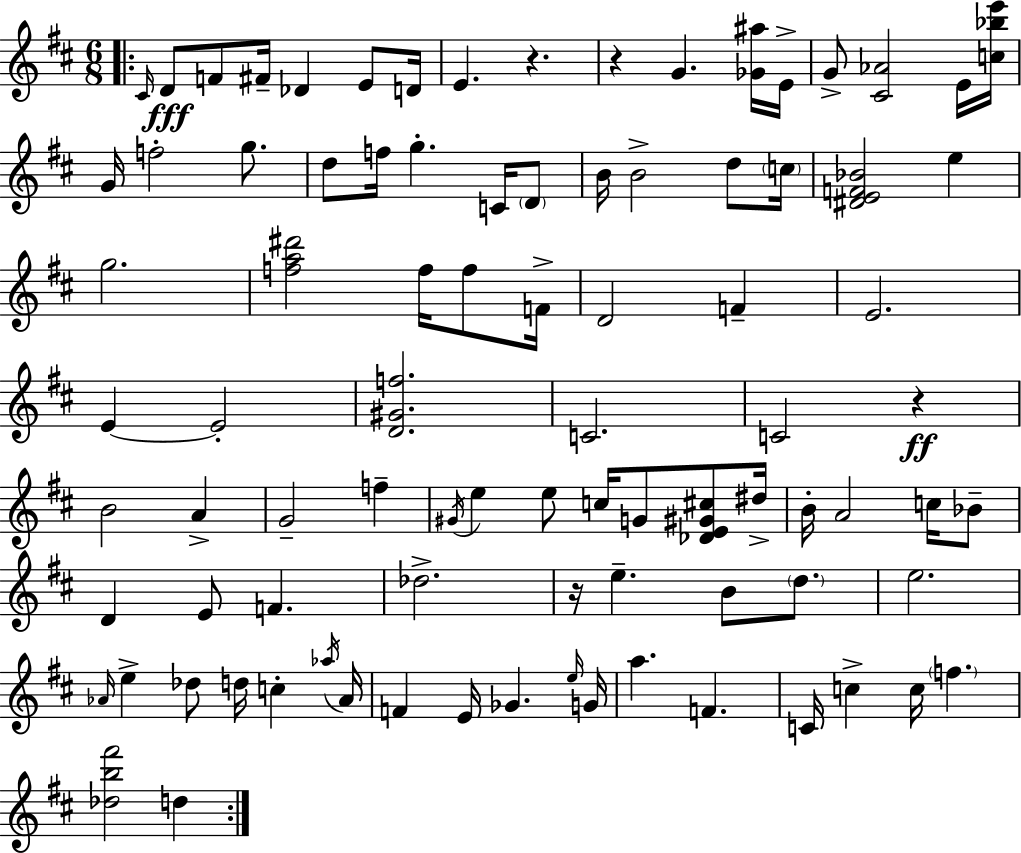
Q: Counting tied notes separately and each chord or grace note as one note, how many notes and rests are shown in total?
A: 89